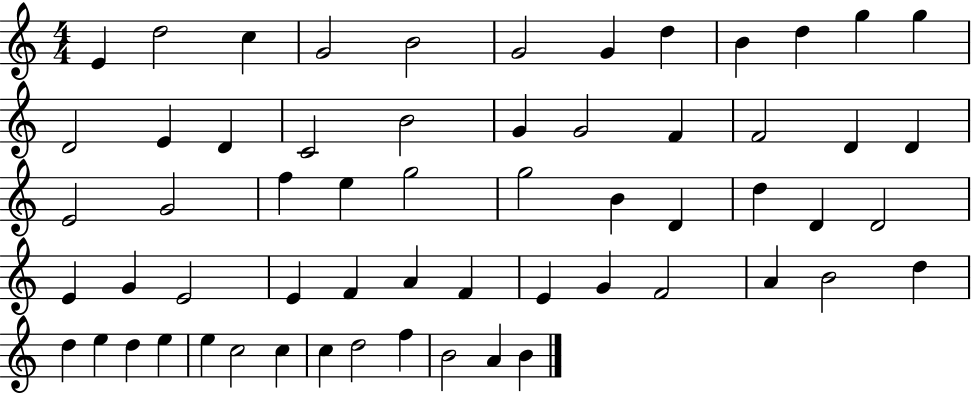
X:1
T:
M:4/4
L:1/8
K:C
E2 d4 c2 | G4 B4 | G4 G2 d2 | B2 d2 g2 g2 |
D4 E2 D2 | C4 B4 | G2 G4 F2 | F4 D2 D2 |
E4 G4 | f2 e2 g4 | g4 B2 D2 | d2 D2 D4 |
E2 G2 E4 | E2 F2 A2 F2 | E2 G2 F4 | A2 B4 d2 |
d2 e2 d2 e2 | e2 c4 c2 | c2 d4 f2 | B4 A2 B2 |]